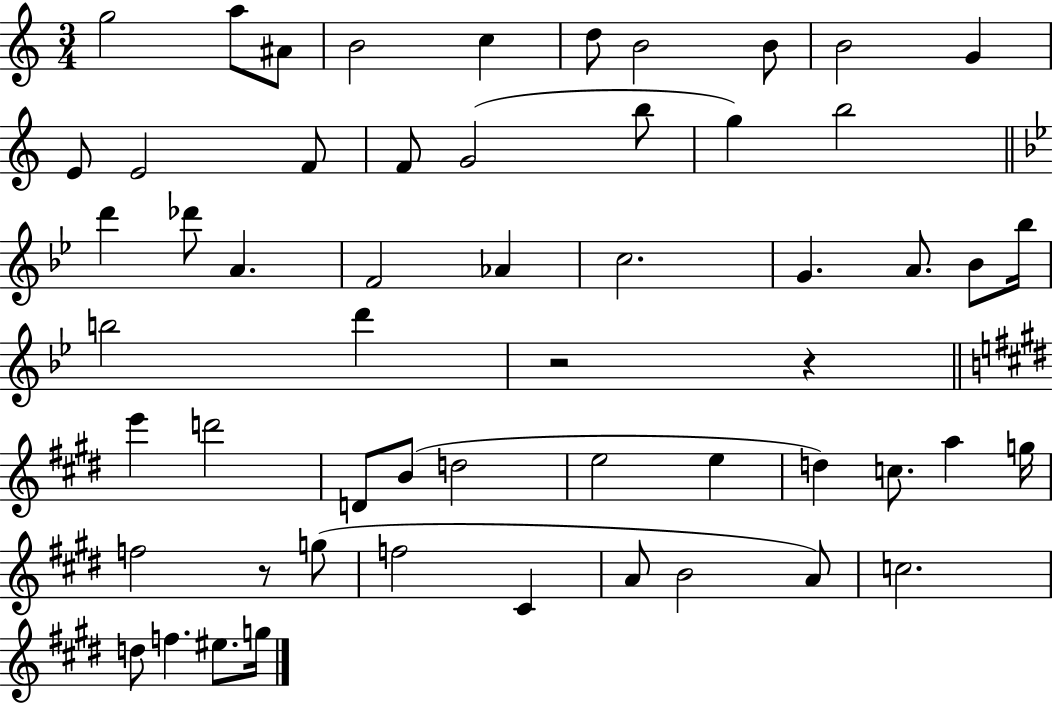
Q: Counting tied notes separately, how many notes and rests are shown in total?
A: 56